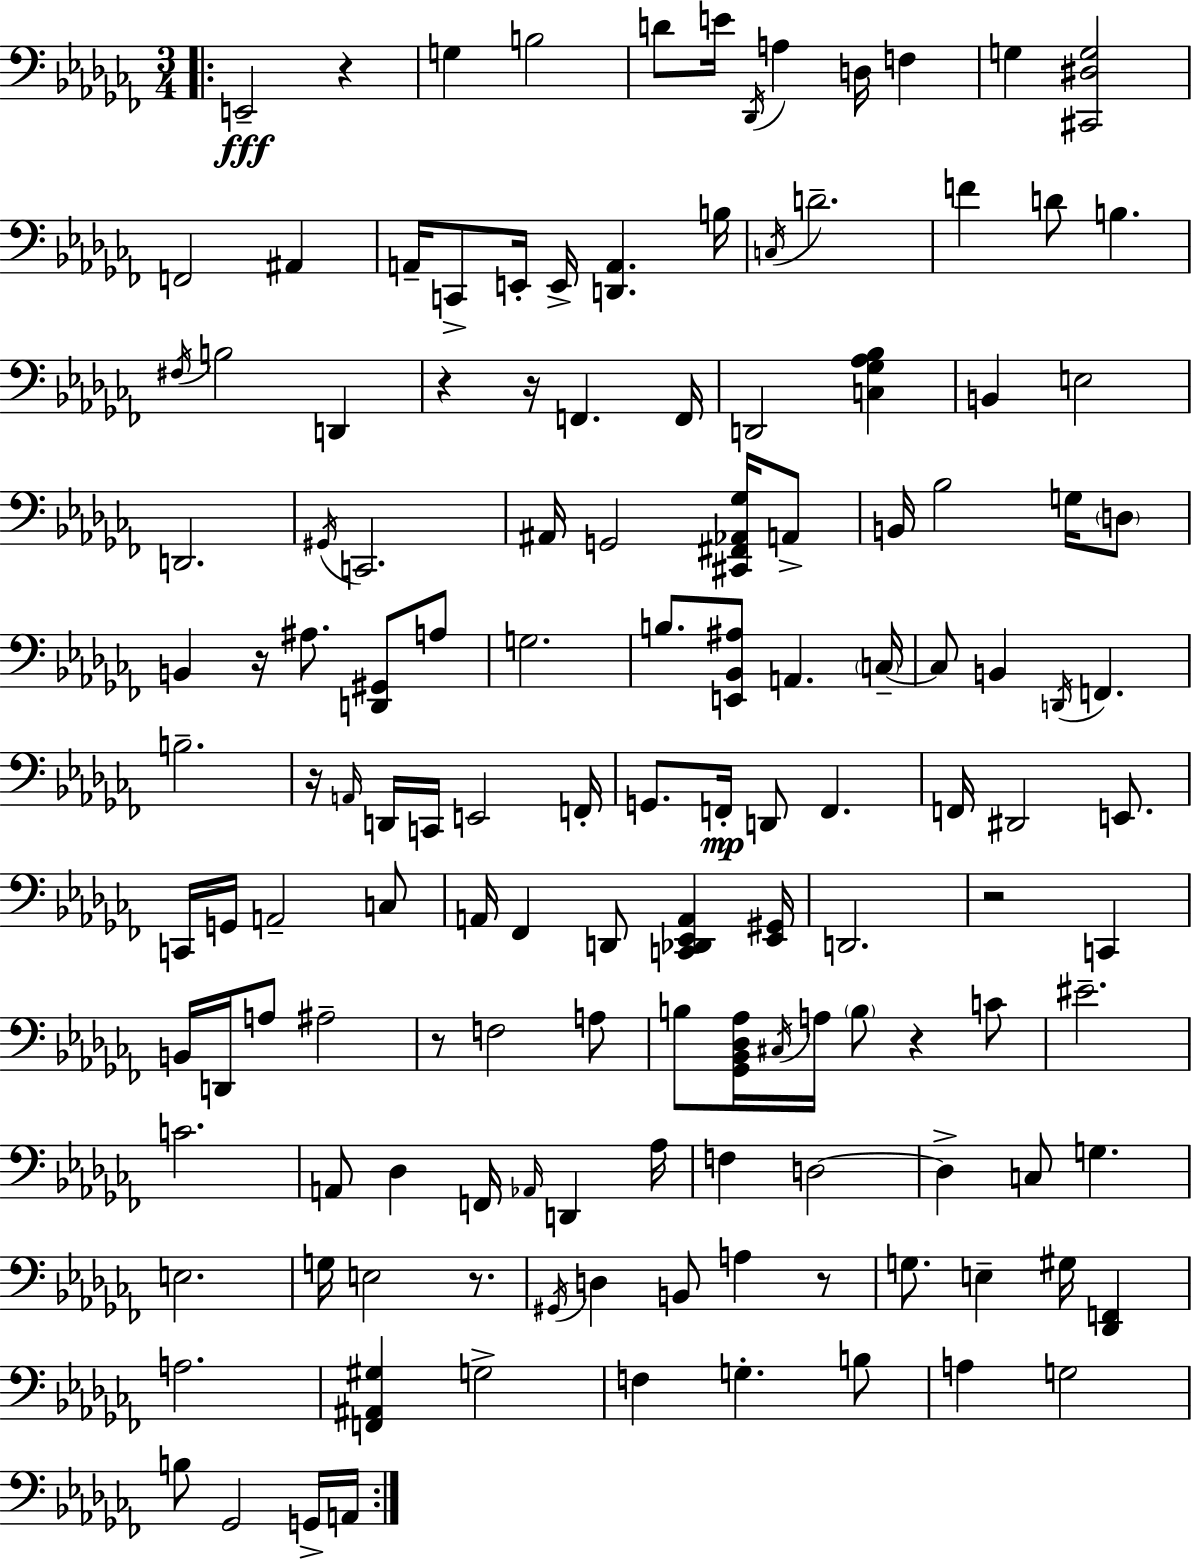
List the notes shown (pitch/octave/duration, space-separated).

E2/h R/q G3/q B3/h D4/e E4/s {Db2/s} A3/q D3/s F3/q G3/q [C#2,D#3,G3]/h F2/h A#2/q A2/s C2/e E2/s E2/s [D2,A2]/q. B3/s {C3/s} D4/h. F4/q D4/e B3/q. {F#3/s} B3/h D2/q R/q R/s F2/q. F2/s D2/h [C3,Gb3,Ab3,Bb3]/q B2/q E3/h D2/h. {G#2/s} C2/h. A#2/s G2/h [C#2,F#2,Ab2,Gb3]/s A2/e B2/s Bb3/h G3/s D3/e B2/q R/s A#3/e. [D2,G#2]/e A3/e G3/h. B3/e. [E2,Bb2,A#3]/e A2/q. C3/s C3/e B2/q {D2/s} F2/q. B3/h. R/s {A2/s} D2/s C2/s E2/h F2/s G2/e. F2/s D2/e F2/q. F2/s D#2/h E2/e. C2/s G2/s A2/h C3/e A2/s Fb2/q D2/e [C2,Db2,Eb2,A2]/q [Eb2,G#2]/s D2/h. R/h C2/q B2/s D2/s A3/e A#3/h R/e F3/h A3/e B3/e [Gb2,Bb2,Db3,Ab3]/s {C#3/s} A3/s B3/e R/q C4/e E#4/h. C4/h. A2/e Db3/q F2/s {Ab2/s} D2/q Ab3/s F3/q D3/h D3/q C3/e G3/q. E3/h. G3/s E3/h R/e. {G#2/s} D3/q B2/e A3/q R/e G3/e. E3/q G#3/s [Db2,F2]/q A3/h. [F2,A#2,G#3]/q G3/h F3/q G3/q. B3/e A3/q G3/h B3/e Gb2/h G2/s A2/s